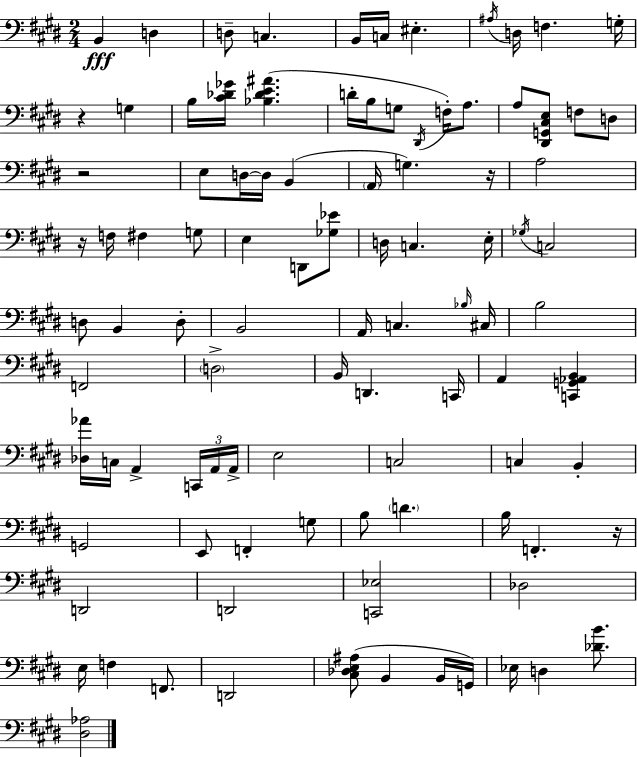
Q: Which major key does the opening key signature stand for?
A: E major